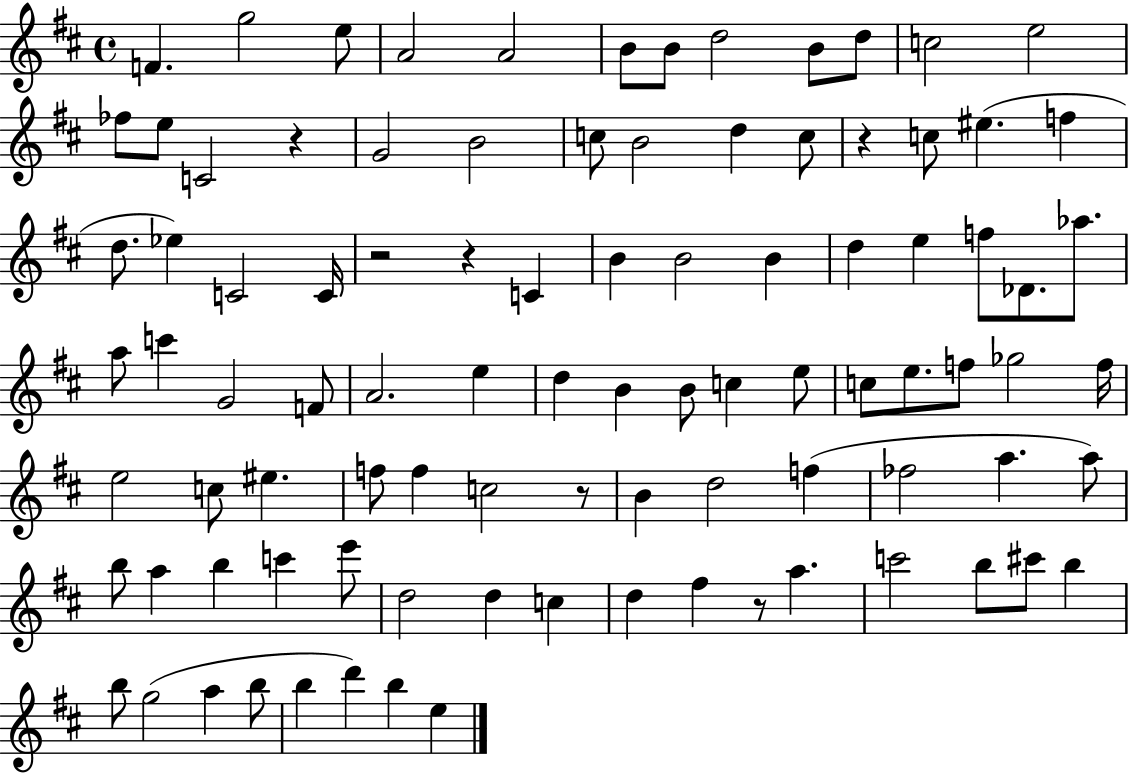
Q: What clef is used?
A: treble